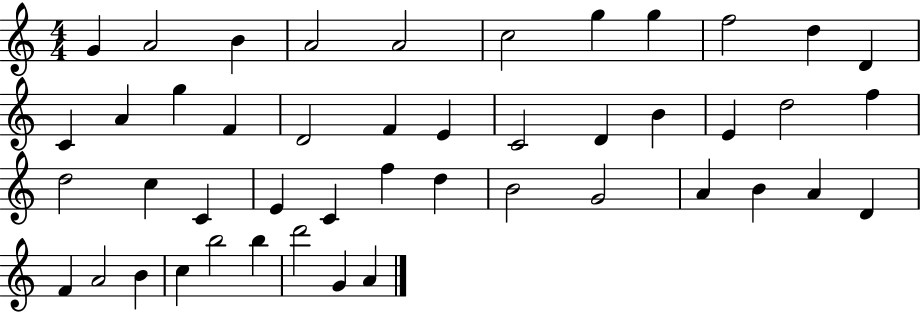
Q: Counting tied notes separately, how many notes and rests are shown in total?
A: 46